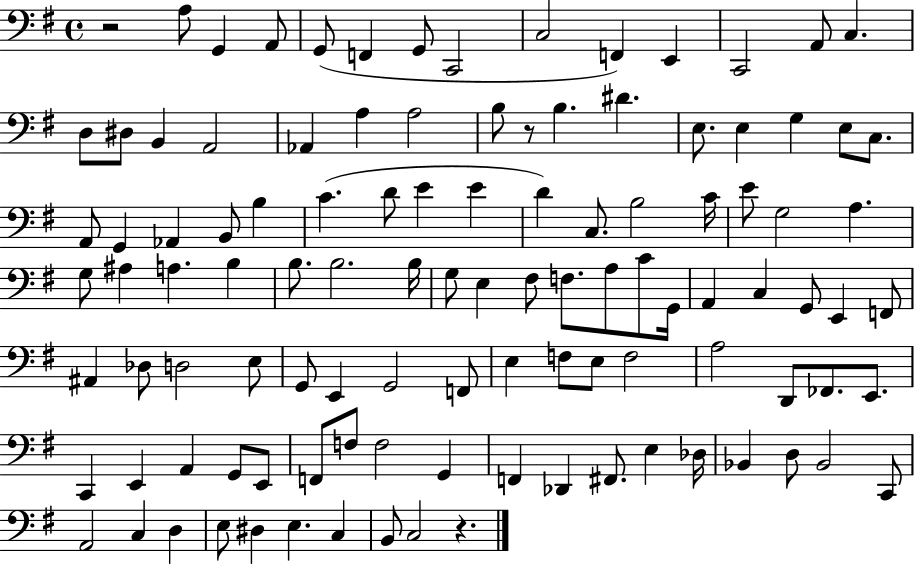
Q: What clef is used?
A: bass